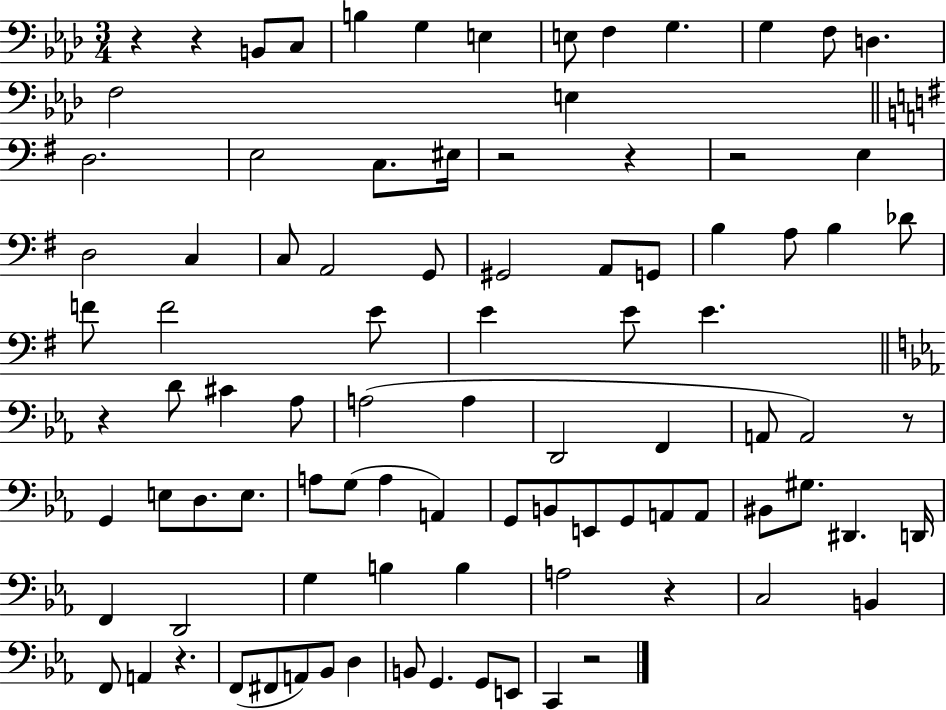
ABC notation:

X:1
T:
M:3/4
L:1/8
K:Ab clef=bass
z2 z2 =B,, C, | =B,2 G,2 =E,2 | =E, F,2 G,3 | G,2 F, =D,3 |
F,4 =E,2 ||
K:G clef=bass
D,6 | E,4 C,3/2 ^E,/2 | z4 z2 | z4 E,2 |
D,4 C,2 | C, A,,4 G,, | ^G,,4 A,, =G,, | B,2 A, B,2 _D |
=F =F4 E | E2 E E3 ||
K:Cm clef=bass
z2 D ^C2 A, | (=A,4 =A,2 | D,,4 F,,2 | =A,, =A,,4) z |
G,,2 =E, D,3/2 =E,3/2 | =A, (G, =A,2 =A,,2) | G,, =B,, =E,, G,, =A,, =A,, | ^B,, ^G,3/2 ^D,,3 =D,,/2 |
F,,2 D,,4 | G,2 =B,2 =B,2 | =A,4 z2 | C,4 =B,,2 |
F,, =A,,2 z3 | (F,, ^F,, =A,,) B,, D,2 | =B,, G,,3 G,, =E,, | C,,2 z4 |]